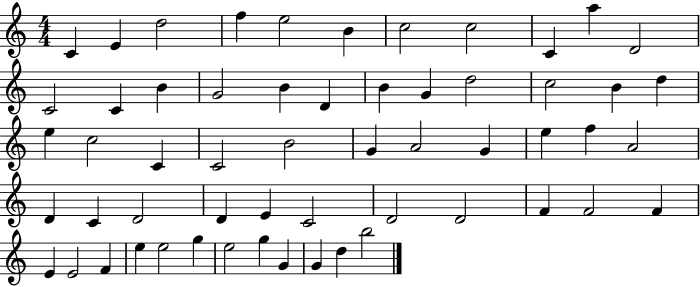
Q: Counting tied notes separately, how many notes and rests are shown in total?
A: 57